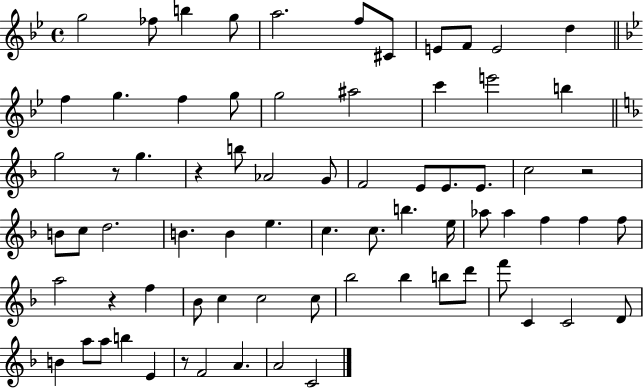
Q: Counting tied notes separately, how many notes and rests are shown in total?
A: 73